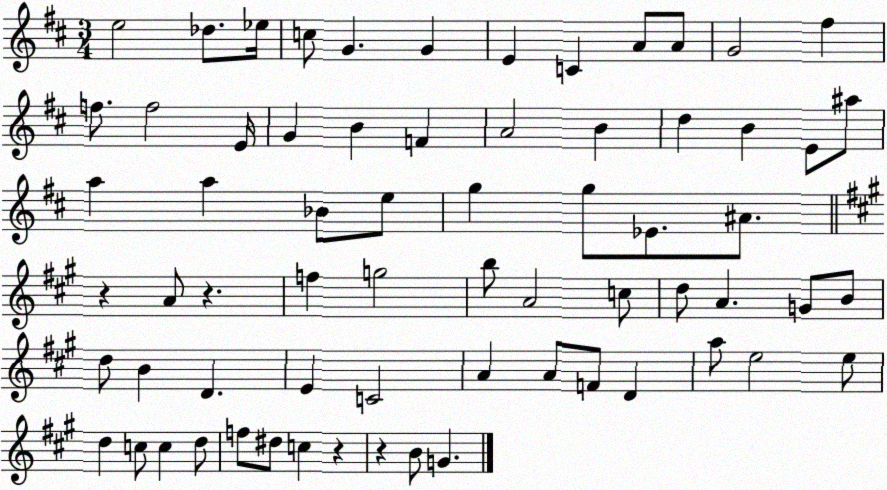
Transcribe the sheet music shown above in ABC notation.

X:1
T:
M:3/4
L:1/8
K:D
e4 _d3/2 _e/2 | =c G3 G2 | E2 =C2 A A | G4 f2 |
=f3/2 =f4 E/2 | G2 B2 =F2 | A4 B2 | d2 B2 E ^a |
a2 a2 _B e | g2 g _E3/2 ^A3/2 ||
K:A
z2 A z3 | =f2 =g4 | b A4 =c | d A3 =G B |
d B2 D3 | E2 =C4 | A2 A =F D2 | a e4 e |
d2 =c =c2 d | =f ^d =c2 z2 | z2 B =G3 |]